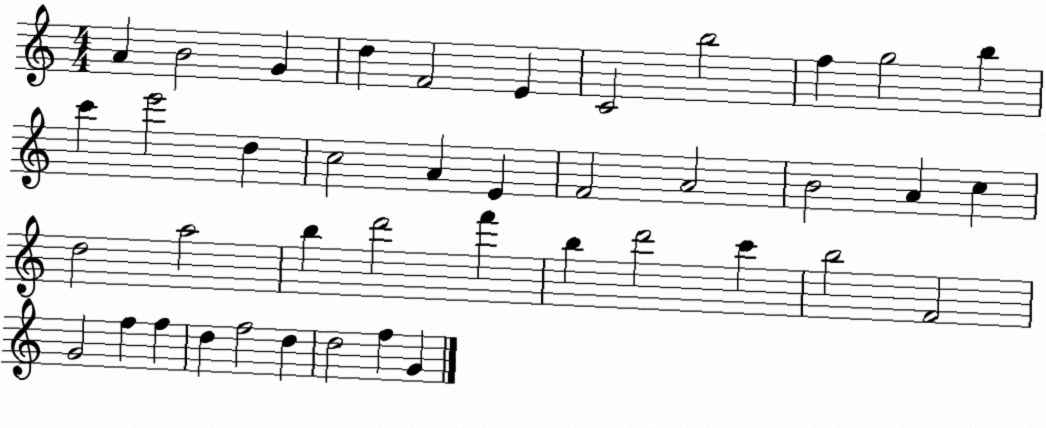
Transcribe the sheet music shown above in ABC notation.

X:1
T:
M:4/4
L:1/8
K:C
A2 B4 G2 | d2 F4 E2 | C4 b4 | f2 g4 b2 |
c'2 e'4 d2 | c4 A2 E2 | F4 A4 | B4 A2 c2 |
d4 a4 | b2 d'4 f'2 | b2 d'4 c'2 | b4 F4 |
G4 f2 f2 | d2 f4 d2 | d4 f2 G2 |]